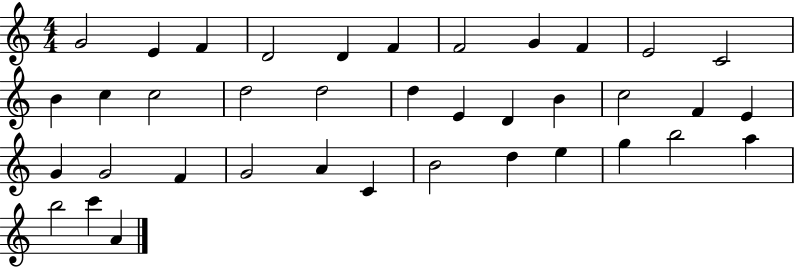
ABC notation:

X:1
T:
M:4/4
L:1/8
K:C
G4 E2 F2 | D4 D2 F2 | F4 G2 F2 | E4 C4 |
B2 c2 c4 | d4 d4 | d2 E2 D2 B2 | c4 F2 E2 |
G2 G4 F2 | G4 A2 C2 | B4 d2 e2 | g2 b4 a2 |
b4 c'2 A2 |]